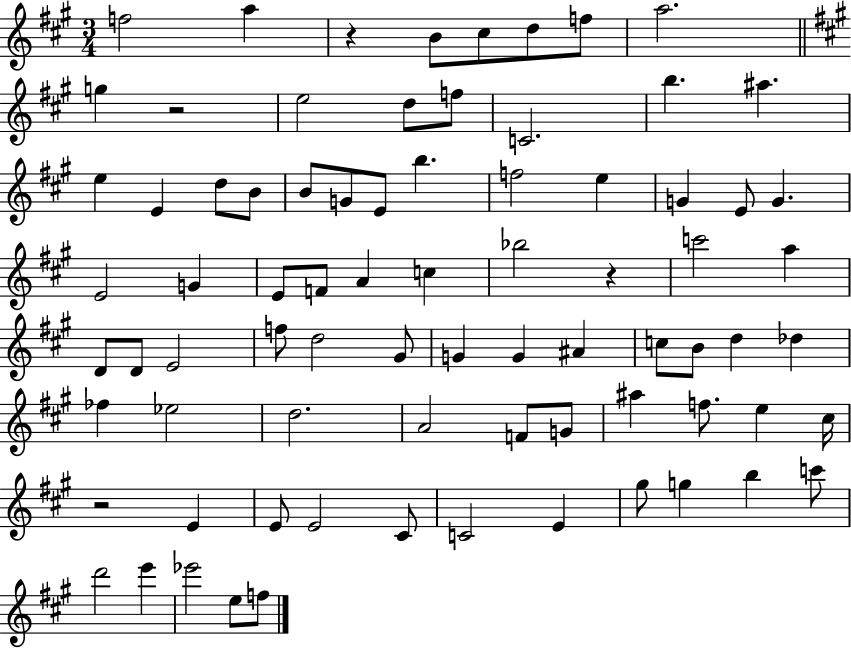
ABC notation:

X:1
T:
M:3/4
L:1/8
K:A
=f4 a2 | z2 B c d =f | a6 ||
K:A
=g2 z4 | e4 d =f | =C6 | b3 ^a3 |
e2 E2 d B | B =G E b3 | =f4 e2 | =G2 E =G3 |
E4 =G2 | E =F A2 =c2 | _b4 z2 | =c'4 a2 |
D D E4 | =f d4 G | =G2 =G2 ^A2 | =c B d2 _d2 |
_f2 _e4 | d6 | A4 =F =G | ^a2 =f3/2 e2 c/2 |
z4 E2 | E E4 C | =C4 E2 | g =g2 b2 =c' |
d'4 e'2 | _e'4 =e =f |]